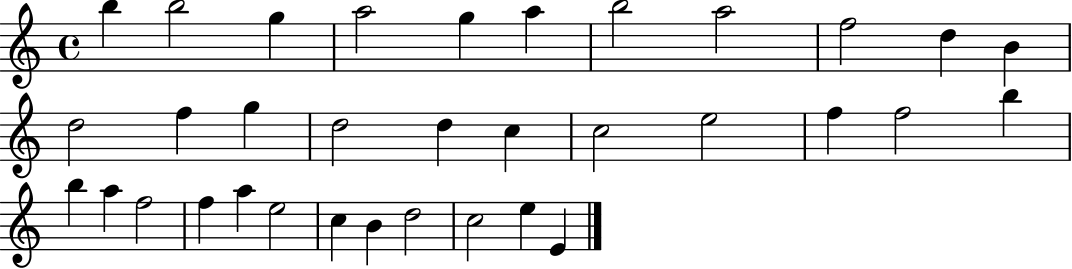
{
  \clef treble
  \time 4/4
  \defaultTimeSignature
  \key c \major
  b''4 b''2 g''4 | a''2 g''4 a''4 | b''2 a''2 | f''2 d''4 b'4 | \break d''2 f''4 g''4 | d''2 d''4 c''4 | c''2 e''2 | f''4 f''2 b''4 | \break b''4 a''4 f''2 | f''4 a''4 e''2 | c''4 b'4 d''2 | c''2 e''4 e'4 | \break \bar "|."
}